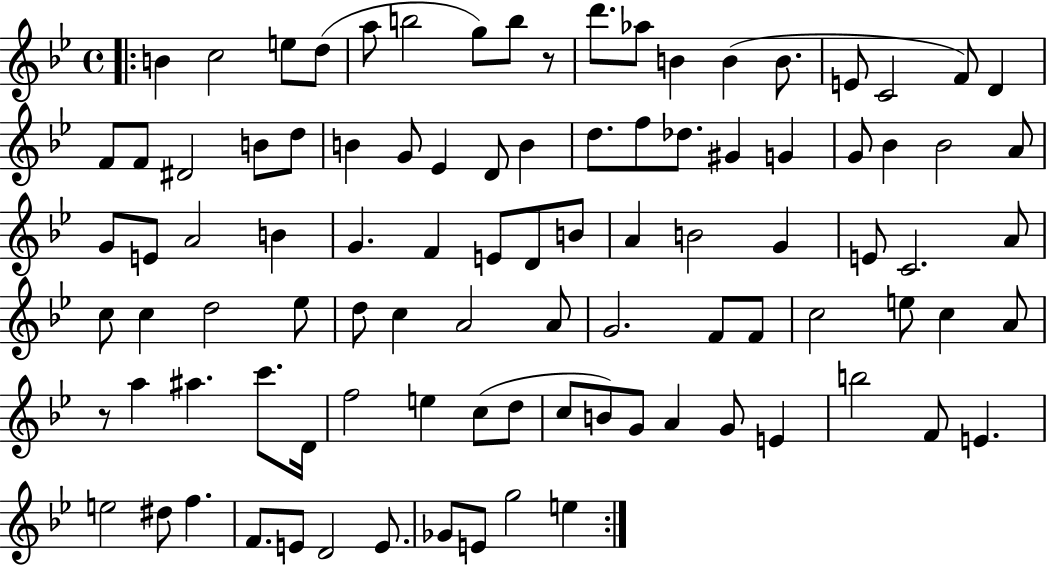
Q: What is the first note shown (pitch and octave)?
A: B4